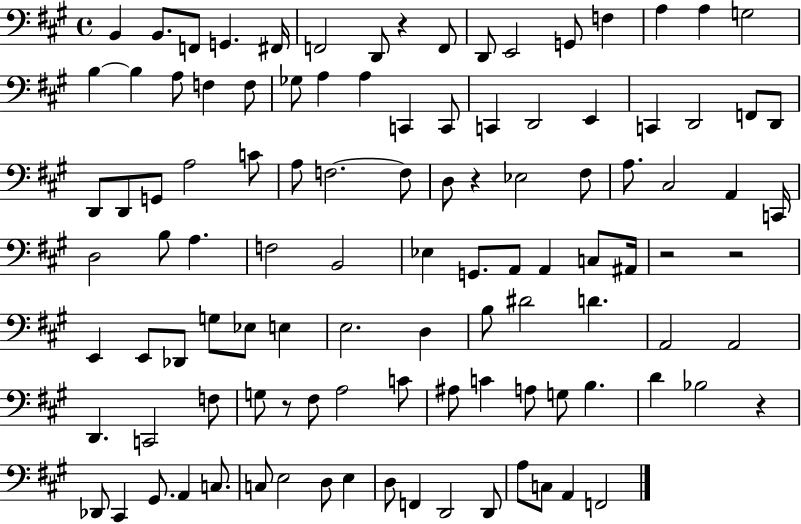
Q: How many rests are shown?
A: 6